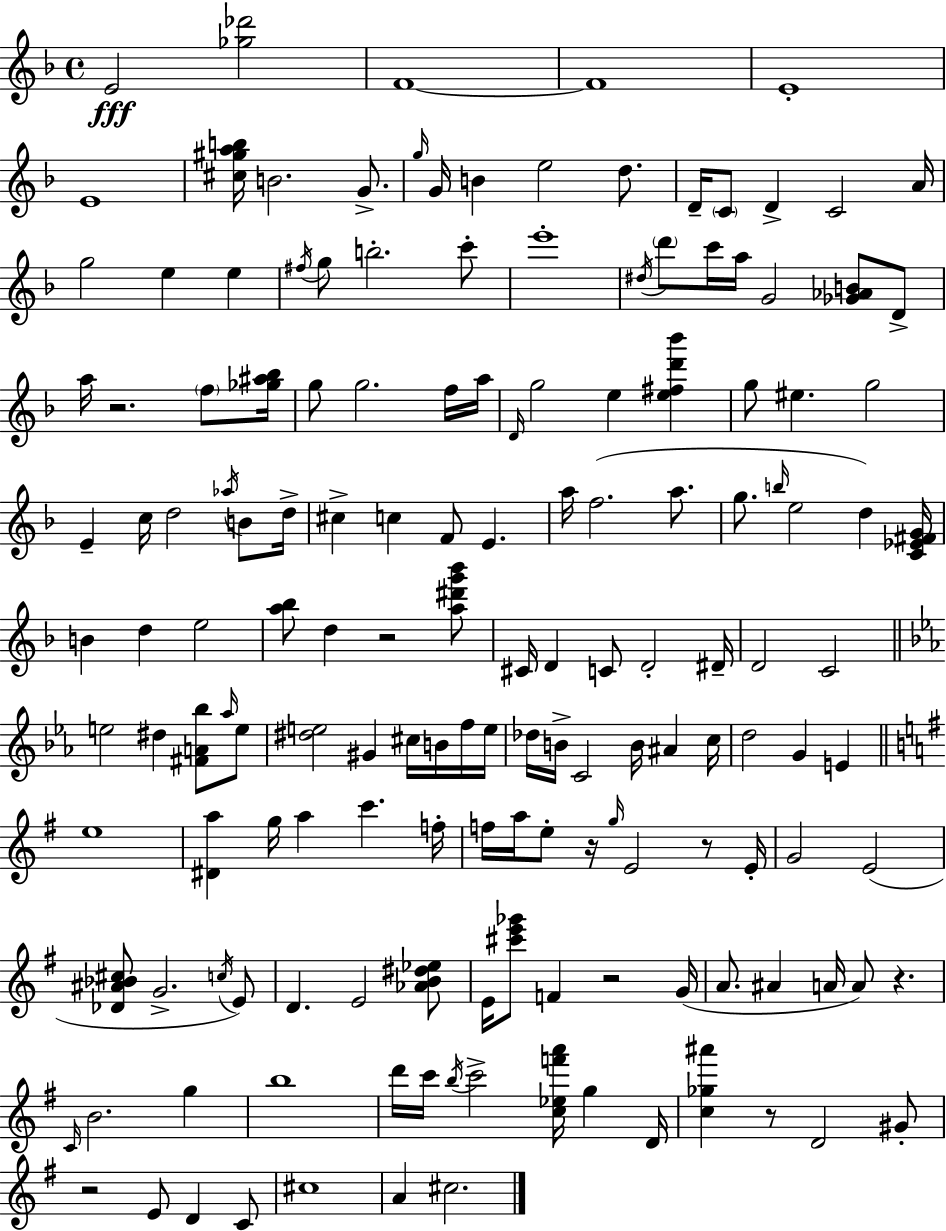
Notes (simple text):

E4/h [Gb5,Db6]/h F4/w F4/w E4/w E4/w [C#5,G#5,A5,B5]/s B4/h. G4/e. {G5/s} G4/s B4/q E5/h D5/e. D4/s C4/e D4/q C4/h A4/s G5/h E5/q E5/q {F#5/s} G5/e B5/h. C6/e E6/w {D#5/s} D6/e C6/s A5/s G4/h [Gb4,Ab4,B4]/e D4/e A5/s R/h. F5/e [Gb5,A#5,Bb5]/s G5/e G5/h. F5/s A5/s {D4/s} G5/h E5/q [E5,F#5,D6,Bb6]/q G5/e E#5/q. G5/h E4/q C5/s D5/h {Ab5/s} B4/e D5/s C#5/q C5/q F4/e E4/q. A5/s F5/h. A5/e. G5/e. {B5/s} E5/h D5/q [C4,Eb4,F#4,G4]/s B4/q D5/q E5/h [A5,Bb5]/e D5/q R/h [A5,D#6,G6,Bb6]/e C#4/s D4/q C4/e D4/h D#4/s D4/h C4/h E5/h D#5/q [F#4,A4,Bb5]/e {Ab5/s} E5/e [D#5,E5]/h G#4/q C#5/s B4/s F5/s E5/s Db5/s B4/s C4/h B4/s A#4/q C5/s D5/h G4/q E4/q E5/w [D#4,A5]/q G5/s A5/q C6/q. F5/s F5/s A5/s E5/e R/s {G5/s} E4/h R/e E4/s G4/h E4/h [Db4,A#4,Bb4,C#5]/e G4/h. {C5/s} E4/e D4/q. E4/h [Ab4,B4,D#5,Eb5]/e E4/s [C#6,E6,Gb6]/e F4/q R/h G4/s A4/e. A#4/q A4/s A4/e R/q. {C4/s} B4/h. G5/q B5/w D6/s C6/s {B5/s} C6/h [C5,Eb5,F6,A6]/s G5/q D4/s [C5,Gb5,A#6]/q R/e D4/h G#4/e R/h E4/e D4/q C4/e C#5/w A4/q C#5/h.